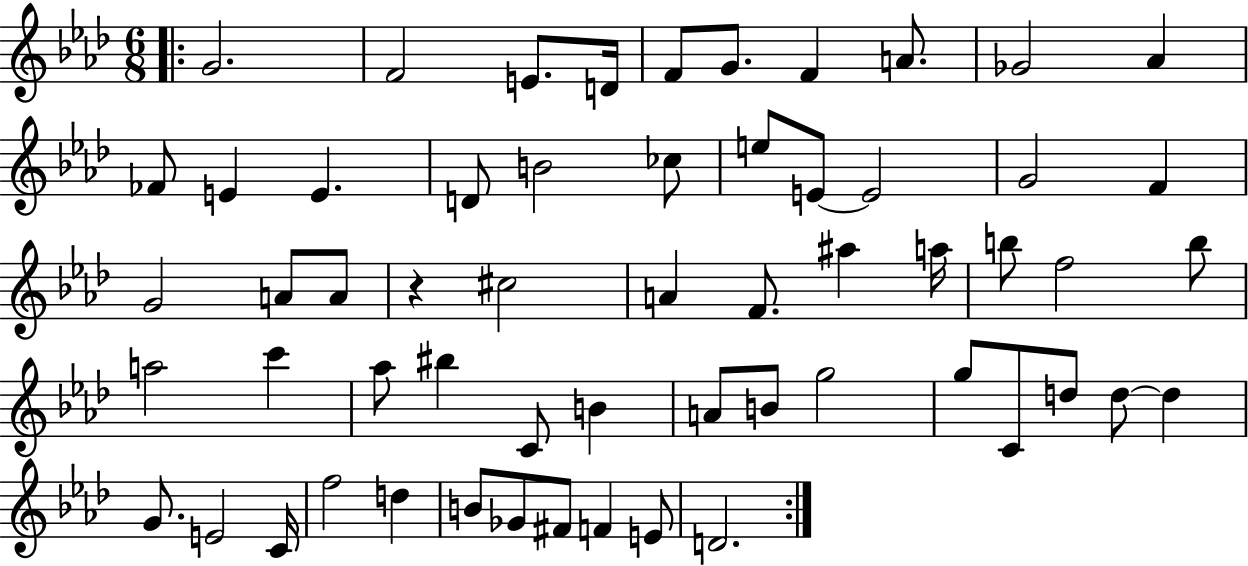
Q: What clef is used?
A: treble